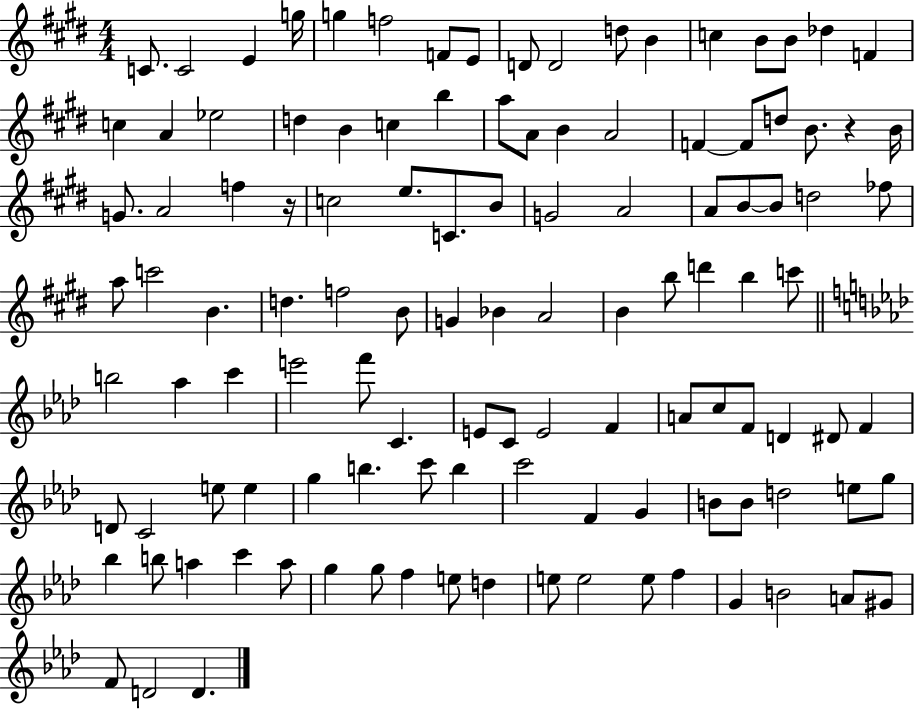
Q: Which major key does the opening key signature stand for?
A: E major